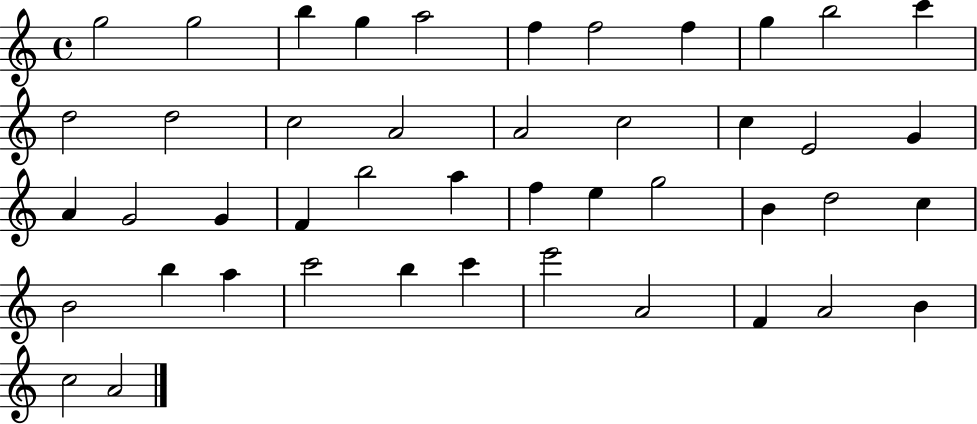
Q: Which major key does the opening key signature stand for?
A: C major